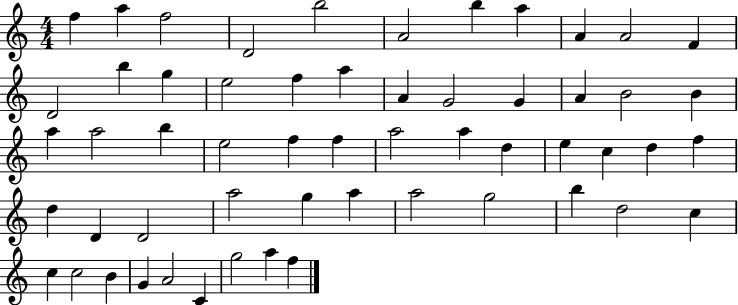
F5/q A5/q F5/h D4/h B5/h A4/h B5/q A5/q A4/q A4/h F4/q D4/h B5/q G5/q E5/h F5/q A5/q A4/q G4/h G4/q A4/q B4/h B4/q A5/q A5/h B5/q E5/h F5/q F5/q A5/h A5/q D5/q E5/q C5/q D5/q F5/q D5/q D4/q D4/h A5/h G5/q A5/q A5/h G5/h B5/q D5/h C5/q C5/q C5/h B4/q G4/q A4/h C4/q G5/h A5/q F5/q